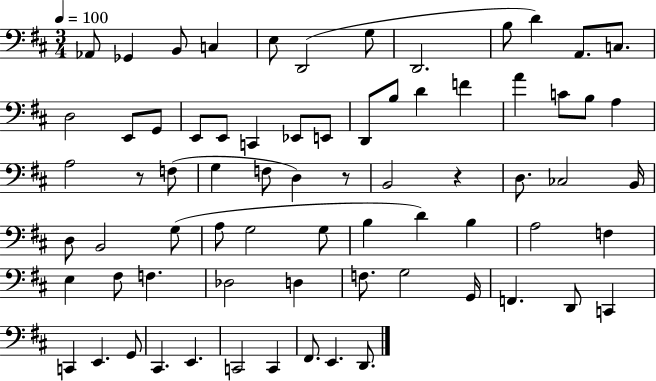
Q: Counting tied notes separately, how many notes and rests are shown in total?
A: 72